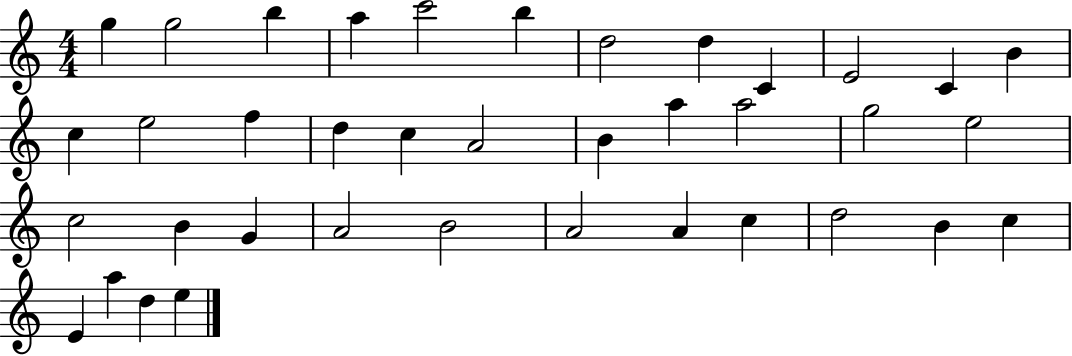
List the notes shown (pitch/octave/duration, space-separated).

G5/q G5/h B5/q A5/q C6/h B5/q D5/h D5/q C4/q E4/h C4/q B4/q C5/q E5/h F5/q D5/q C5/q A4/h B4/q A5/q A5/h G5/h E5/h C5/h B4/q G4/q A4/h B4/h A4/h A4/q C5/q D5/h B4/q C5/q E4/q A5/q D5/q E5/q